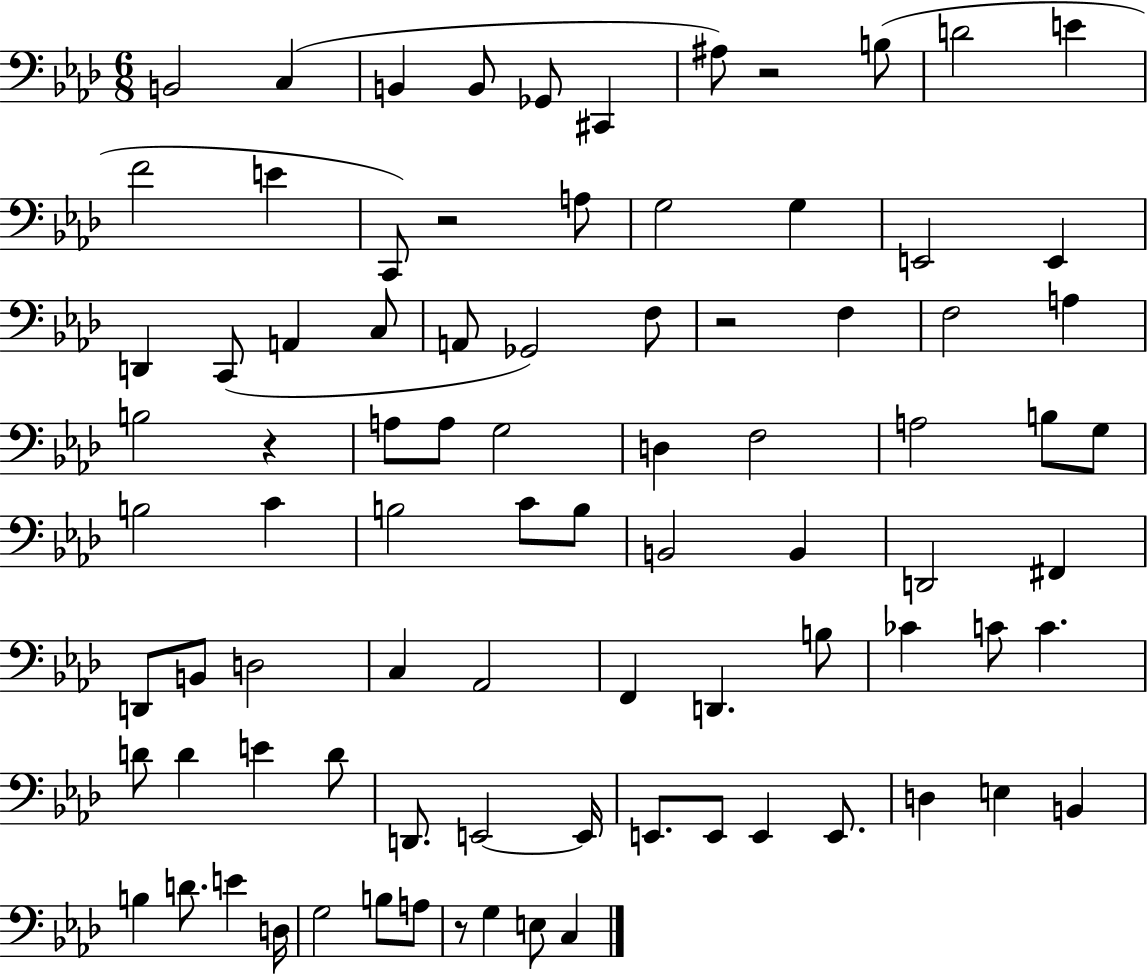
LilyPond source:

{
  \clef bass
  \numericTimeSignature
  \time 6/8
  \key aes \major
  b,2 c4( | b,4 b,8 ges,8 cis,4 | ais8) r2 b8( | d'2 e'4 | \break f'2 e'4 | c,8) r2 a8 | g2 g4 | e,2 e,4 | \break d,4 c,8( a,4 c8 | a,8 ges,2) f8 | r2 f4 | f2 a4 | \break b2 r4 | a8 a8 g2 | d4 f2 | a2 b8 g8 | \break b2 c'4 | b2 c'8 b8 | b,2 b,4 | d,2 fis,4 | \break d,8 b,8 d2 | c4 aes,2 | f,4 d,4. b8 | ces'4 c'8 c'4. | \break d'8 d'4 e'4 d'8 | d,8. e,2~ e,16 | e,8. e,8 e,4 e,8. | d4 e4 b,4 | \break b4 d'8. e'4 d16 | g2 b8 a8 | r8 g4 e8 c4 | \bar "|."
}